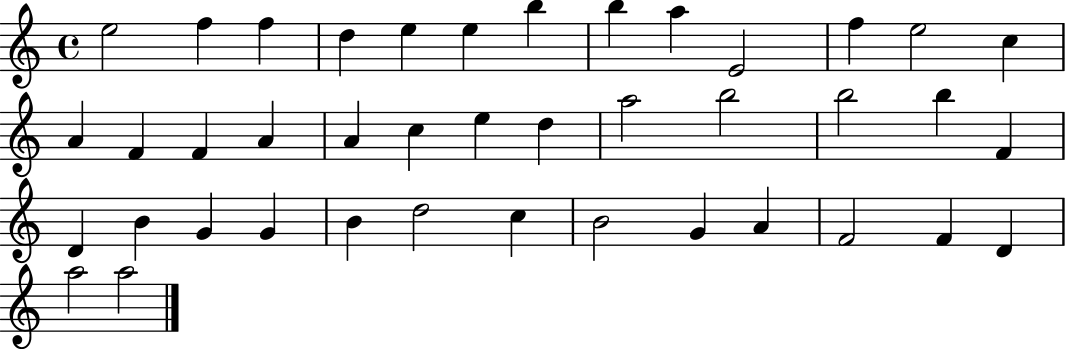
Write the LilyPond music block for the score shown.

{
  \clef treble
  \time 4/4
  \defaultTimeSignature
  \key c \major
  e''2 f''4 f''4 | d''4 e''4 e''4 b''4 | b''4 a''4 e'2 | f''4 e''2 c''4 | \break a'4 f'4 f'4 a'4 | a'4 c''4 e''4 d''4 | a''2 b''2 | b''2 b''4 f'4 | \break d'4 b'4 g'4 g'4 | b'4 d''2 c''4 | b'2 g'4 a'4 | f'2 f'4 d'4 | \break a''2 a''2 | \bar "|."
}